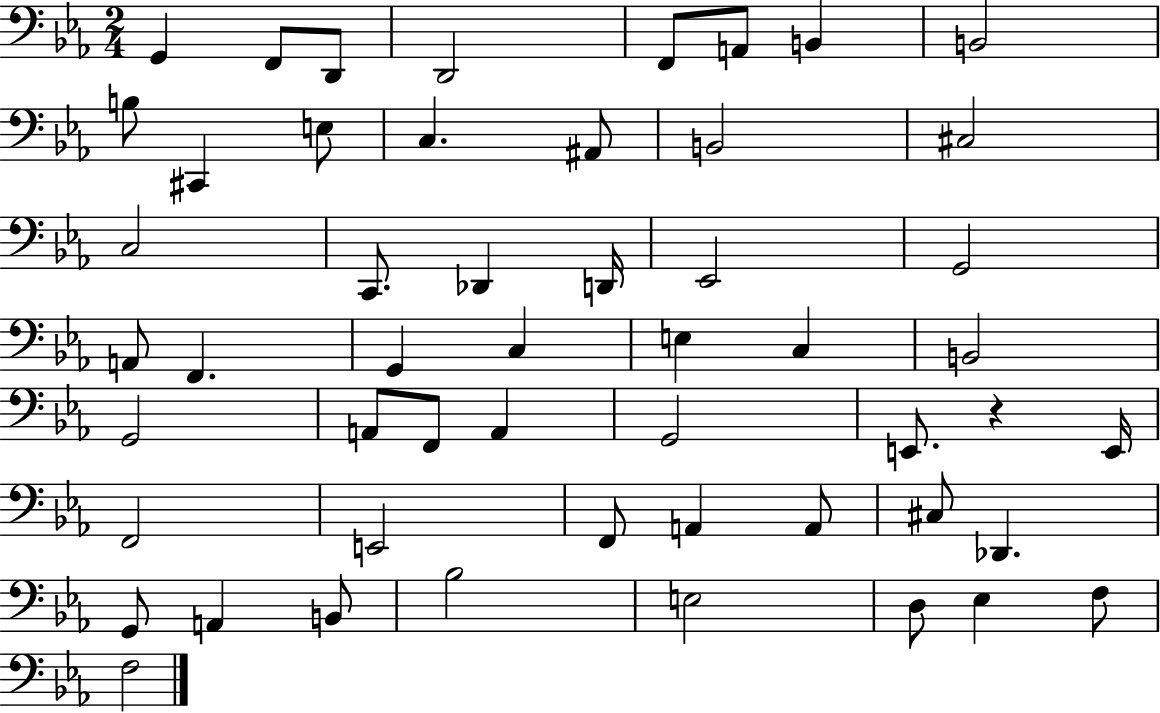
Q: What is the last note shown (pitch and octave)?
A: F3